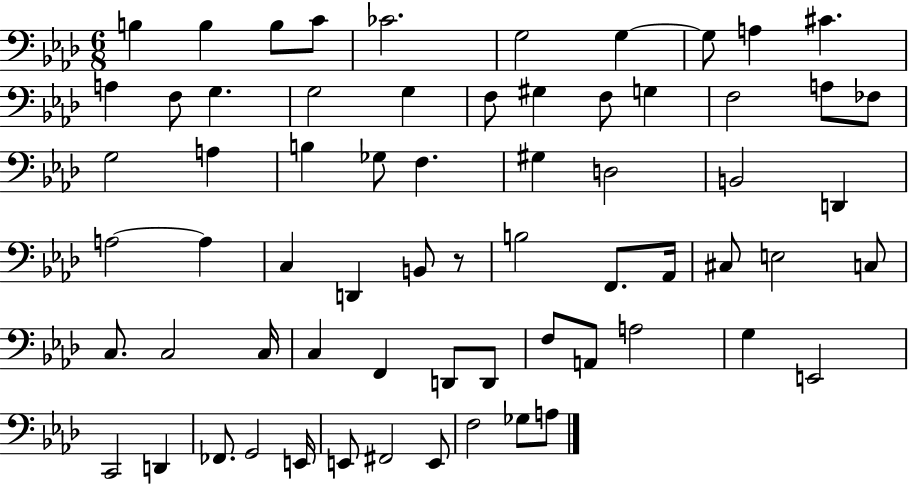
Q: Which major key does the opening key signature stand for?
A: Ab major